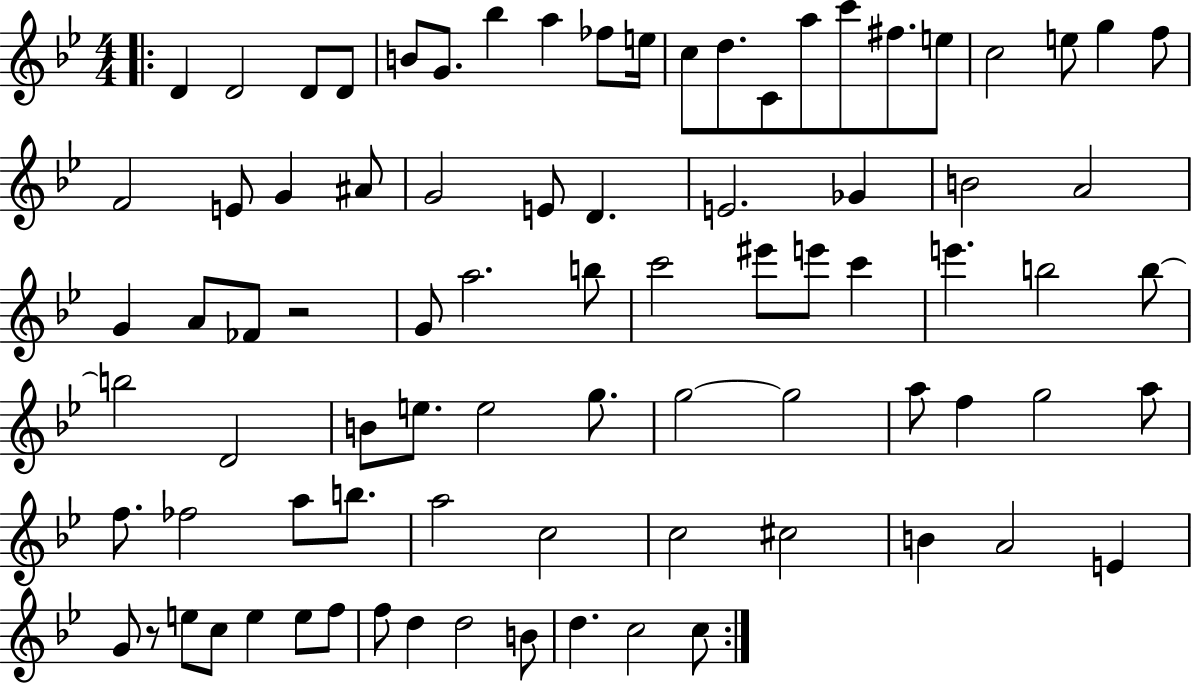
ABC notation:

X:1
T:
M:4/4
L:1/8
K:Bb
|: D2 D4 D D | =B G3/2 _b2 a2 _f =e/2 | c d3/2 C a c' ^f3/2 =e | c4 =e g2 f |
F4 =E G2 ^A | G4 =E D3 | =E6 _G2 | =B4 A4 |
G2 A _F z4 | G a6 =b | c'4 ^e' =e' c'2 | =e'3 =b4 =b- |
=b4 D4 | =B =e3/2 =e4 g3/2 | g4- g4 | a f2 g4 a |
f3/2 _f4 a =b3/2 | a4 c4 | c4 ^c4 | =B2 A4 =E2 |
G z =e c =e2 =e f | f d2 d4 =B | d3 c4 c :|